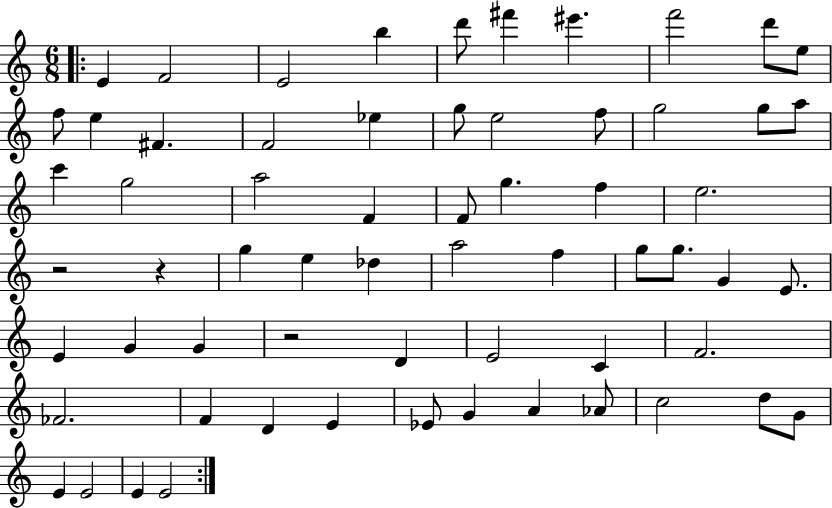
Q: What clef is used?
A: treble